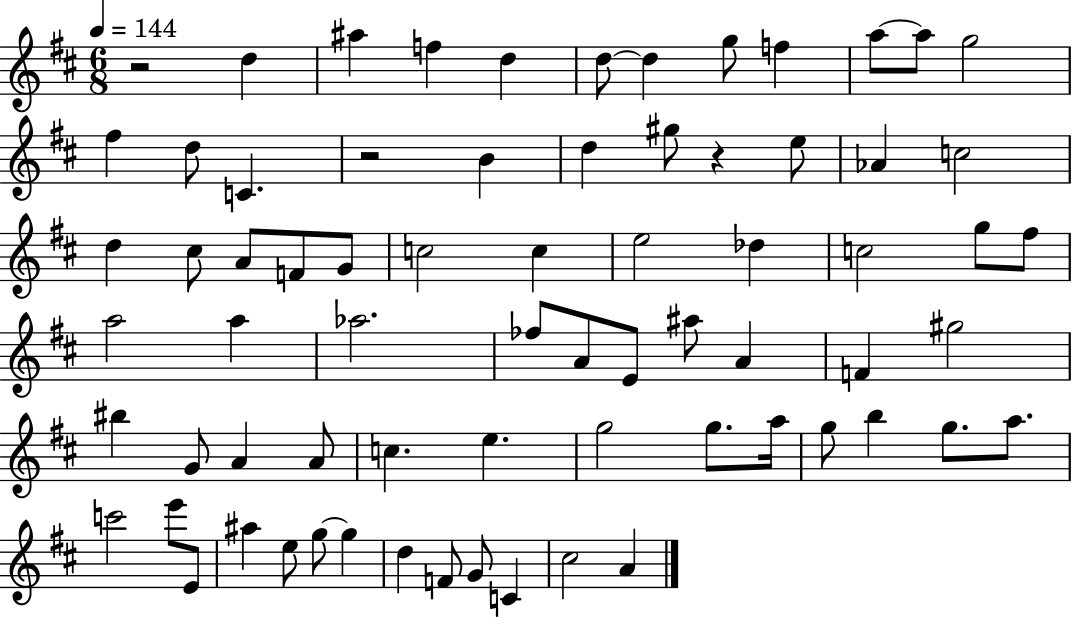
X:1
T:
M:6/8
L:1/8
Q:1/4=144
K:D
z4 d2 | ^a2 =f2 d2 | d- d2 g =f2 | a- a g4 |
f2 d =C3 | z4 B2 | d2 ^g z2 e | _A2 =c4 |
d2 c A =F G | =c4 =c2 | e4 _d2 | =c4 g f |
a4 a2 | _a6 | _f A E ^a =A2 | =F2 ^g4 |
^b2 G A2 A | =c3 e3 | g4 g3/2 a/2 | g b2 g3/2 a3/2 |
=c'4 e' E | ^a2 e g- g2 | d2 =F G =C2 | c4 A2 |]